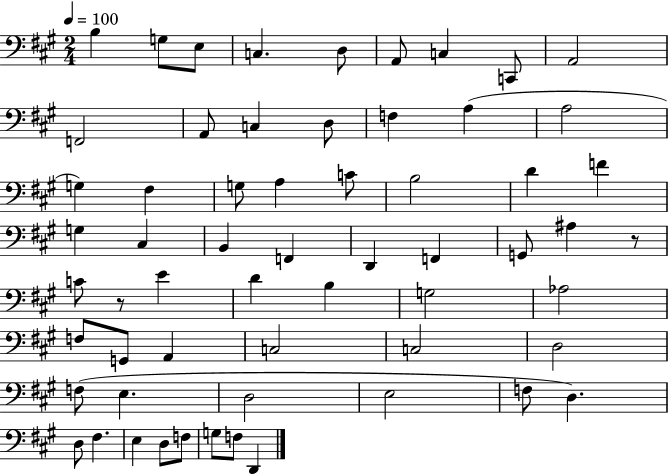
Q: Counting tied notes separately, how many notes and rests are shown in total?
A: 60